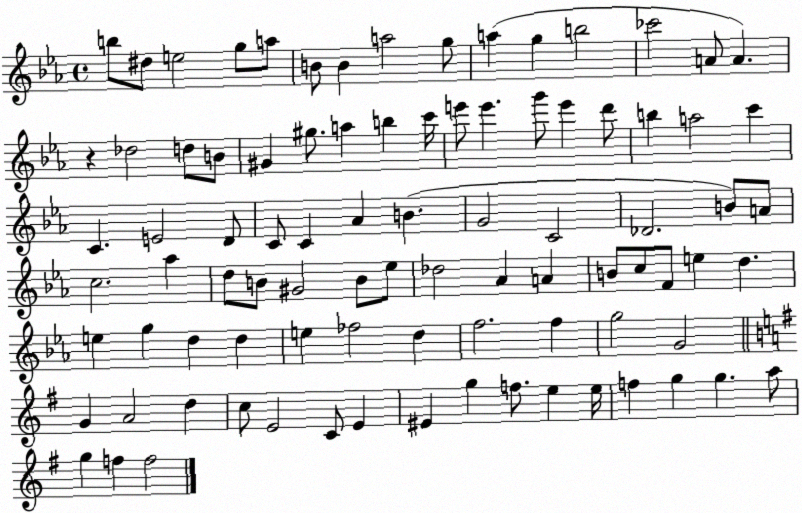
X:1
T:
M:C
L:1/8
K:Eb
=b ^d =e4 g =a | =B =B2 =a4 g | (=a2 g2 =b4 | _c'4 =A =A3) |
z2 _d4 =d =B | ^G2 ^g3/2 =a2 =b2 c'/2 | =e' =e'3 g' =e'2 d' | =b2 =a4 c'2 |
C3 =E4 D | C C2 A2 (=B3 | G4 C4 | _D6 =B) =A |
c6 a2 | d =B ^G4 =B e | _d4 A2 =A2 | =B c F =e2 d3 |
=e2 g2 d2 d2 | =e2 _f4 d2 | f6 f2 | g4 G4 ||
K:G
G2 A4 d2 | c E4 C E2 | ^E2 g2 =f3/2 =e2 =e/2 | =f2 g2 g3 a |
g2 =f2 =f4 |]